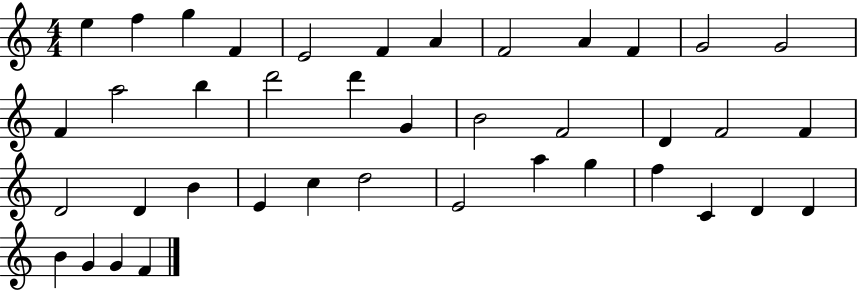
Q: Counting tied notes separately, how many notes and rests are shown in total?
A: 40